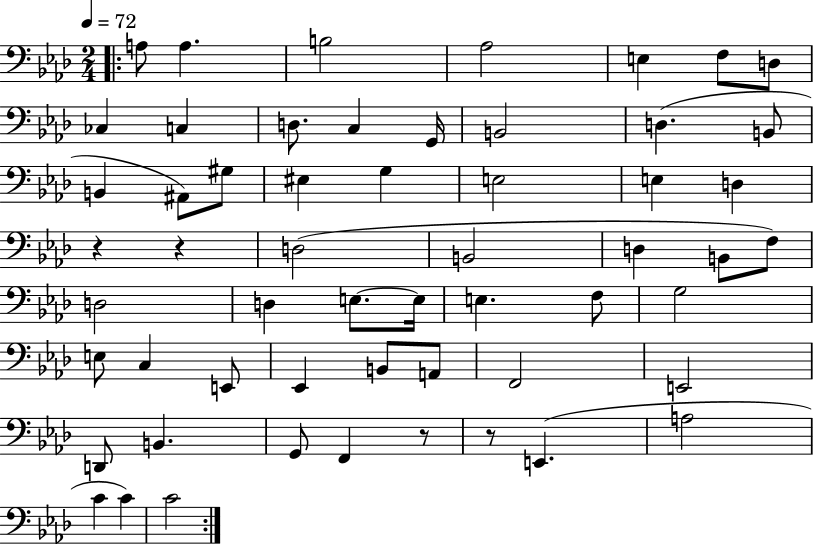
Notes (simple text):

A3/e A3/q. B3/h Ab3/h E3/q F3/e D3/e Cb3/q C3/q D3/e. C3/q G2/s B2/h D3/q. B2/e B2/q A#2/e G#3/e E#3/q G3/q E3/h E3/q D3/q R/q R/q D3/h B2/h D3/q B2/e F3/e D3/h D3/q E3/e. E3/s E3/q. F3/e G3/h E3/e C3/q E2/e Eb2/q B2/e A2/e F2/h E2/h D2/e B2/q. G2/e F2/q R/e R/e E2/q. A3/h C4/q C4/q C4/h